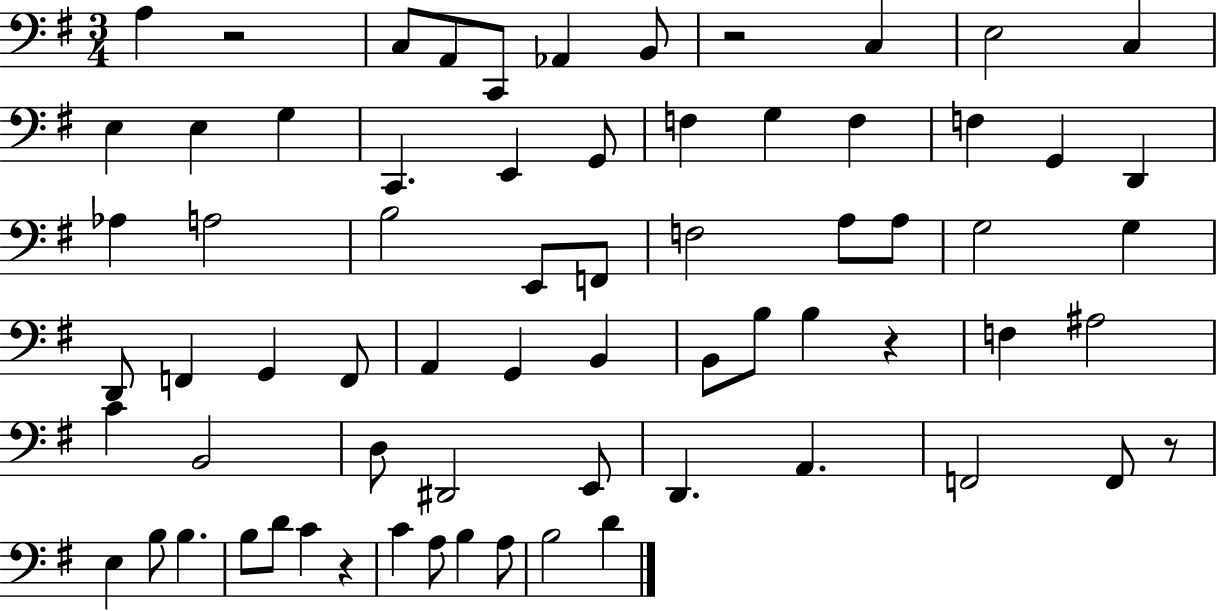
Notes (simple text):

A3/q R/h C3/e A2/e C2/e Ab2/q B2/e R/h C3/q E3/h C3/q E3/q E3/q G3/q C2/q. E2/q G2/e F3/q G3/q F3/q F3/q G2/q D2/q Ab3/q A3/h B3/h E2/e F2/e F3/h A3/e A3/e G3/h G3/q D2/e F2/q G2/q F2/e A2/q G2/q B2/q B2/e B3/e B3/q R/q F3/q A#3/h C4/q B2/h D3/e D#2/h E2/e D2/q. A2/q. F2/h F2/e R/e E3/q B3/e B3/q. B3/e D4/e C4/q R/q C4/q A3/e B3/q A3/e B3/h D4/q